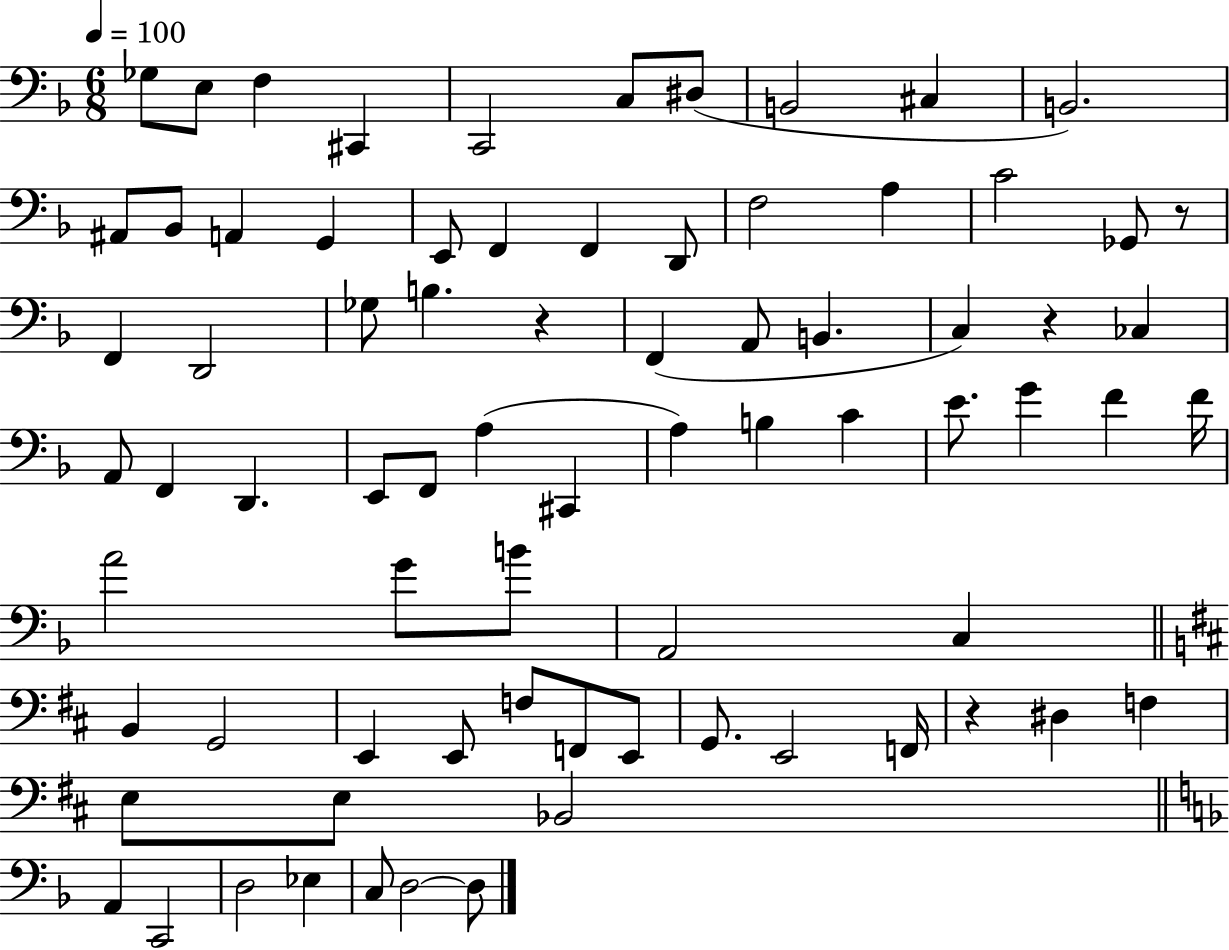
{
  \clef bass
  \numericTimeSignature
  \time 6/8
  \key f \major
  \tempo 4 = 100
  ges8 e8 f4 cis,4 | c,2 c8 dis8( | b,2 cis4 | b,2.) | \break ais,8 bes,8 a,4 g,4 | e,8 f,4 f,4 d,8 | f2 a4 | c'2 ges,8 r8 | \break f,4 d,2 | ges8 b4. r4 | f,4( a,8 b,4. | c4) r4 ces4 | \break a,8 f,4 d,4. | e,8 f,8 a4( cis,4 | a4) b4 c'4 | e'8. g'4 f'4 f'16 | \break a'2 g'8 b'8 | a,2 c4 | \bar "||" \break \key d \major b,4 g,2 | e,4 e,8 f8 f,8 e,8 | g,8. e,2 f,16 | r4 dis4 f4 | \break e8 e8 bes,2 | \bar "||" \break \key f \major a,4 c,2 | d2 ees4 | c8 d2~ d8 | \bar "|."
}